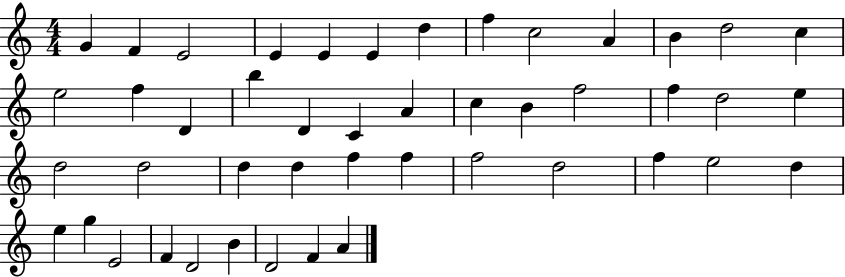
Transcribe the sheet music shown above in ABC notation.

X:1
T:
M:4/4
L:1/8
K:C
G2 F2 E4 | E2 E2 E2 d2 | f2 c4 A2 | B2 d4 c2 |
e4 f2 D2 | b2 D2 C2 A2 | c2 B2 f4 | f2 d4 e2 |
d4 d4 | d2 d2 f2 f2 | f4 d4 | f2 e4 d2 |
e2 g2 E4 | F2 D4 B2 | D4 F2 A2 |]